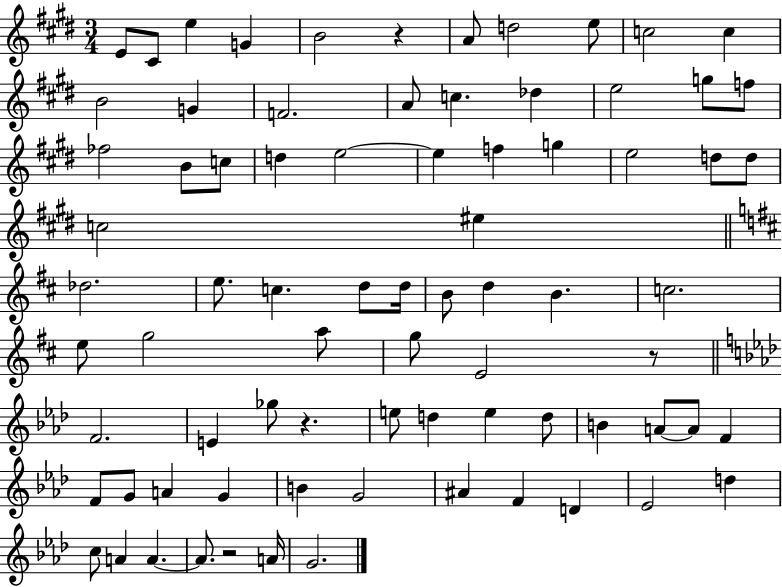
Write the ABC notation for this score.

X:1
T:
M:3/4
L:1/8
K:E
E C e2 =G2 | B4 z2 | A =d4 e | =c4 =c2 |
B4 =G2 | =F6 | A =c3 _d2 | e4 =g =f |
_f4 B =c | =d2 e4- | e2 =f2 =g2 | e4 =d =d |
=c4 ^e2 ||
K:D
_d6 | e3/2 =c3 d d/2 | B d2 B3 | =c6 |
e g4 a | g E4 z ||
K:Ab
F6 | =E2 _g z3 | =e =d2 =e2 =d | =B2 =A- =A F2 |
F G =A2 G2 | =B2 G4 | ^A2 F2 =D2 | E4 =d2 |
c =A2 =A3- | =A3/2 z4 =A/2 | G6 |]